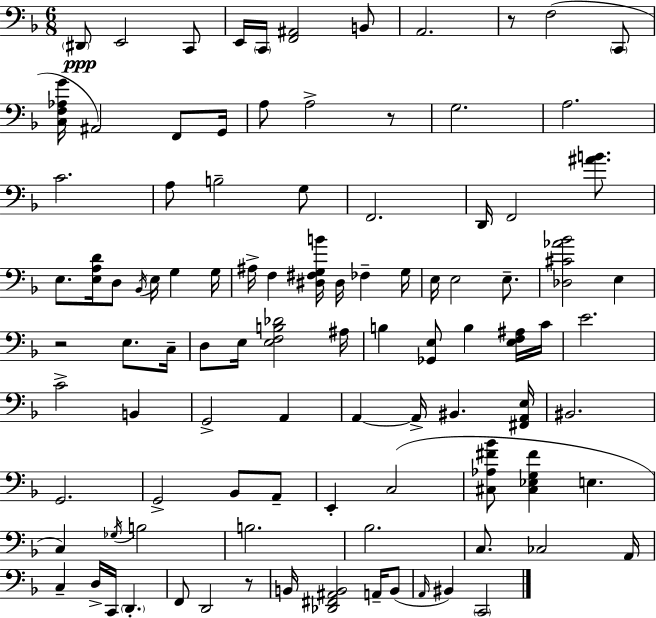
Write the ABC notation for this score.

X:1
T:
M:6/8
L:1/8
K:F clef=bass
!ppp!^D,, E,,4 C,, | E,,/2 C,,/2 [F,,^A,,]4 =B,, | A,,6 | z (F,4 C,, |
[C,F,_A,G]/2 ^A,,4) F,, G,,/2 | A, !accent!A,4 z | G,6 | A,6 |
C6 | A, !tenuto!=B,4 G, | F,,6 | D,,/2 F,,4 [^A=B]3/2 |
E,3/2 [E,A,D]/2 D, {/B,,/2} E,/2 G,2 G,/2 | !accent!^A,/2 F,2 [^D,^F,G,=B]/2 ^D,/2 !tenuto!_F,2 G,/2 | E,/2 E,4 !tenuto!E,3/2 | [_D,^C_AB]4 E,2 |
z4 E,3/2 !tenuto!C,/2 | D, E,/2 [E,F,=B,_D]4 ^A,/2 | =B,2 [_G,,E,] =B,2 [E,F,^A,]/2 C/2 | E6 |
!accent!C4 =B,,2 | !accent!G,,4 A,,2 | A,,2- !accent!A,,/2 ^B,,3 [^F,,A,,E,]/2 | ^B,,6 |
G,,6 | !accent!G,,4 B,, !tenuto!A,, | .E,,2 (C,4 | [^C,_A,^FB] [^C,_E,G,^F]2 =E,3 |
C,2) {/_G,/2} =B,4 | =B,6 | B,6 | C,3/2 _C,4 A,,/2 |
!tenuto!C,2 !accent!D,/2 C,,/2 .D,,3 | F,, D,,4 z | =B,,/2 [_D,,^F,,^A,,=B,,]4 !tenuto!=A,,/2 (=B,, | {A,,/2} ^B,,2) C,,4 |]